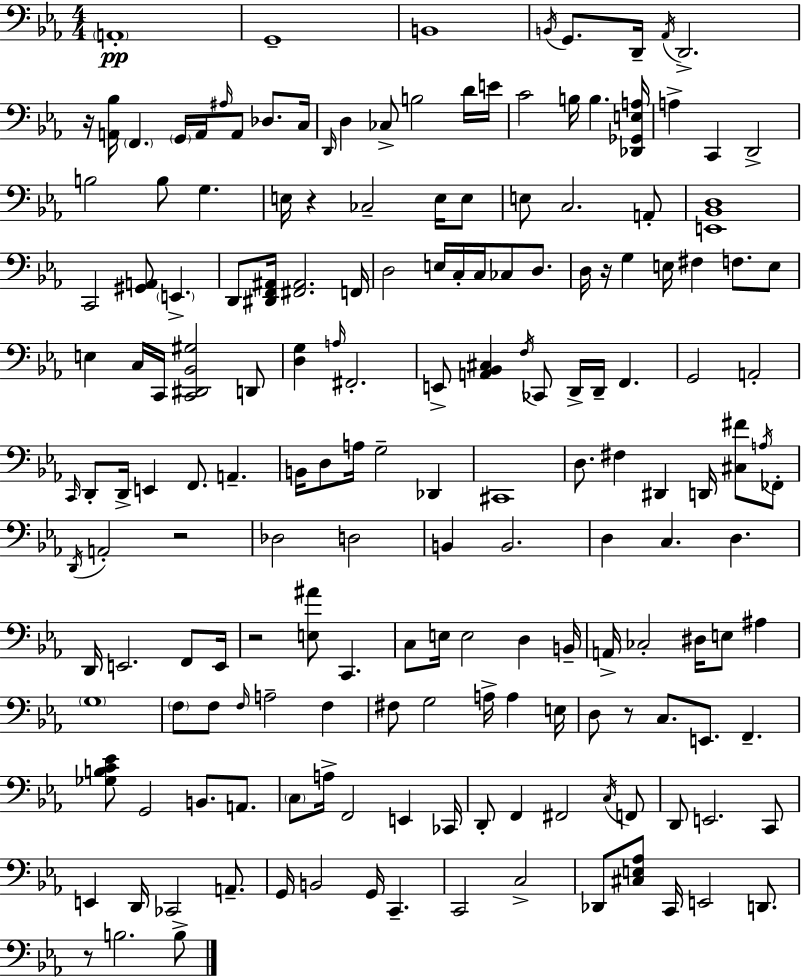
X:1
T:
M:4/4
L:1/8
K:Eb clef=bass
!pp!.=A,,8 | !tenuto!G,,8 | =B,,8 | {/=B,,/2} G,,3/2 !tenuto!D,,/2 {/A,,/2} !accent!D,,6 |
z/2 [=A,,B,]/2 F,,3 G,,/2 =A,,/2 {^A,/2} =A,, _D,3/2 C,/2 | {D,,/2} D,2 !accent!_C, =B,4 D/2 =E/2 | C4 =B,/2 =B,3 [_D,,_G,,=E,=A,]/2 | !accent!=A,2 C,,2 !accent!D,,4 |
=B,4 =B, G,3 | =E,/2 z2 !tenuto!_C,4 =E,/2 =E, | =E, C,6 .=A,, | [=E,,B,,D,]8 |
C,,4 [^G,,=A,,] !accent!=E,,3 | D,, [^D,,F,,^A,,]/2 [^F,,^A,,]6 =F,,/2 | D,4 =E,/2 .C,/2 C,/2 _C, D,3/2 | D,/2 z/2 G,2 =E,/2 ^F,2 =F,3/2 =E, |
=E,2 C,/2 C,,/2 [C,,^D,,B,,^G,]4 =D,, | [D,G,]2 {=A,/2} .^F,,6 | !accent!=E,, [=A,,B,,^C,]2 {/F,/2} _C,, !accent!D,,/2 !tenuto!D,,/2 F,,3 | G,,4 .=A,,4 |
{C,,/2} .D,, !accent!D,,/2 =E,,2 F,,3/2 !tenuto!=A,,3 | =B,,/2 D, =A,/2 !tenuto!G,4 _D,,2 | ^C,,8 | D,3/2 ^F,2 ^D,,2 =D,,/2 [^C,^F] {/=A,/2} ._F,, |
{/D,,/2} .=A,,4 z4 | _D,4 =D,4 | =B,,2 =B,,6 | D,2 C,3 D,3 |
D,,/2 =E,,6 F,, =E,,/2 | z4 [=E,^A] C,,3 | C, =E,/2 =E,4 D,2 !tenuto!=B,,/2 | !accent!=A,,/2 ._C,4 ^D,/2 =E, ^A,2 |
G,8 | F, F, {F,/2} !tenuto!=A,4 F,2 | ^F, G,4 !accent!=A,/2 =A,2 =E,/2 | D, z C,3/2 =E,,3/2 !tenuto!F,,3 |
[_G,=B,CE] =G,,4 =B,,3/2 =A,,3/2 | C, !accent!=A,/2 F,,4 =E,,2 _C,,/2 | .D,, F,,2 ^F,,4 {/C,/2} =F,, | D,, =E,,6 C,, |
=E,,2 D,,/2 _C,,4 !tenuto!=A,,3/2 | G,,/2 =B,,4 G,,/2 !tenuto!C,,3 | C,,4 !accent!C,4 | _D,, [^C,=E,A,] =C,,/2 =E,,4 =D,,3/2 |
z =B,6 !accent!=B, |]